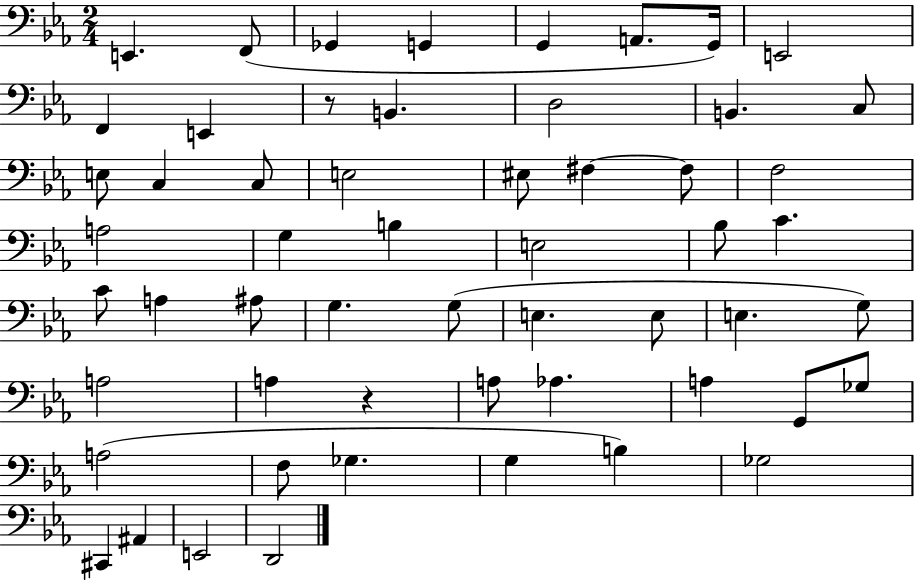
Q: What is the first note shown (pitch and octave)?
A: E2